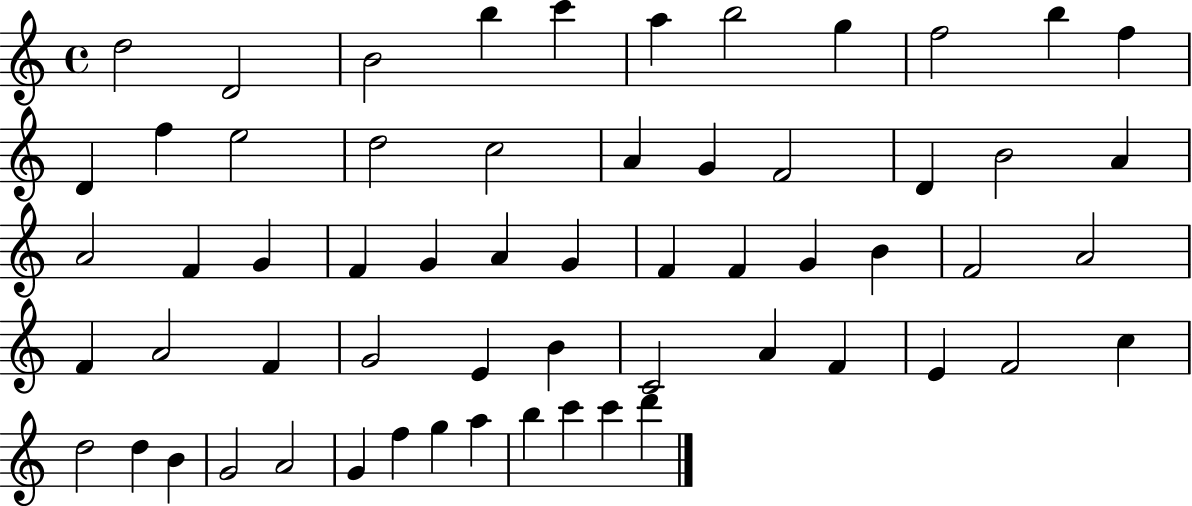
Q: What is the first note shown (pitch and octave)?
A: D5